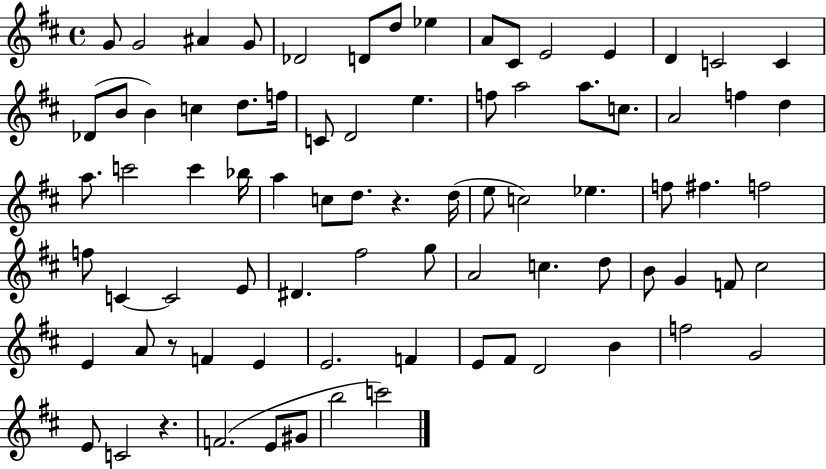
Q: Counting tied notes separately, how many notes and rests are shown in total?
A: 81